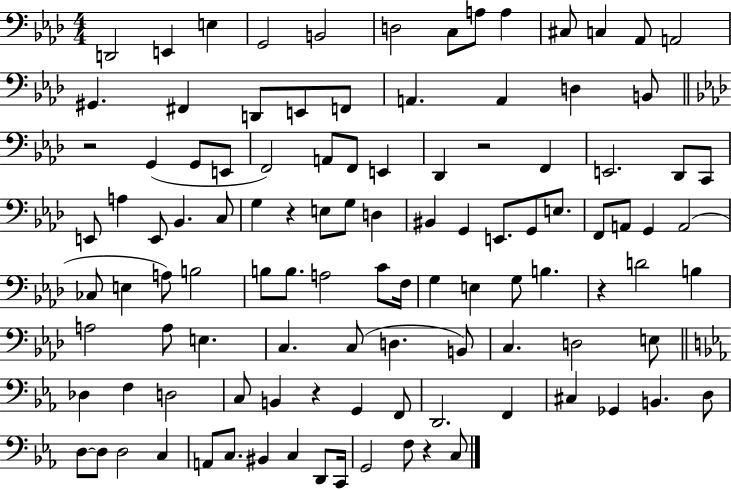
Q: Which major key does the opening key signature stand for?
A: Ab major